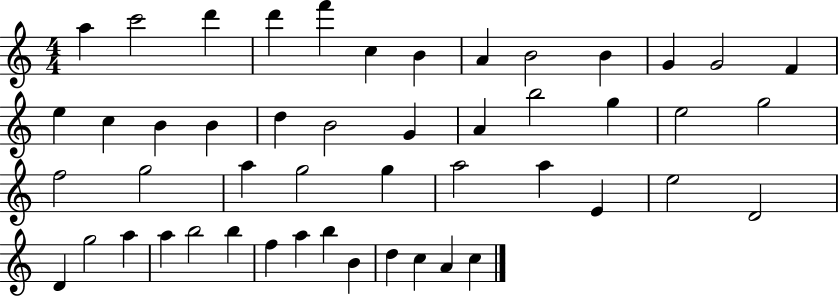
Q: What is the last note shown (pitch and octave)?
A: C5